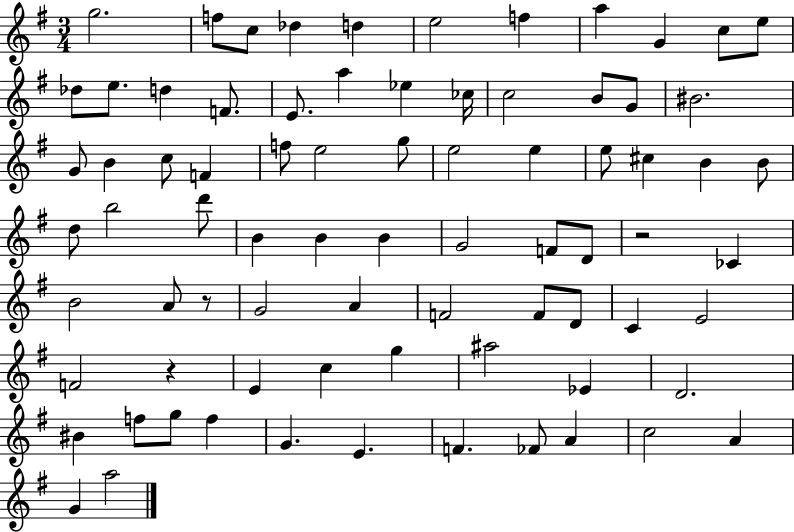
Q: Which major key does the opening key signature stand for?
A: G major